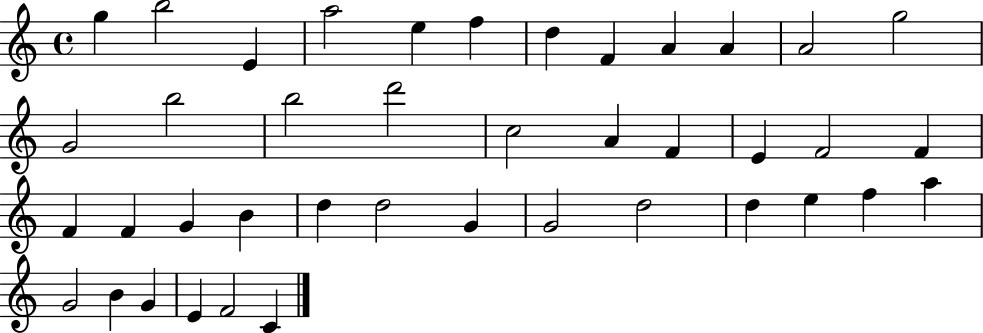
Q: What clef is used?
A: treble